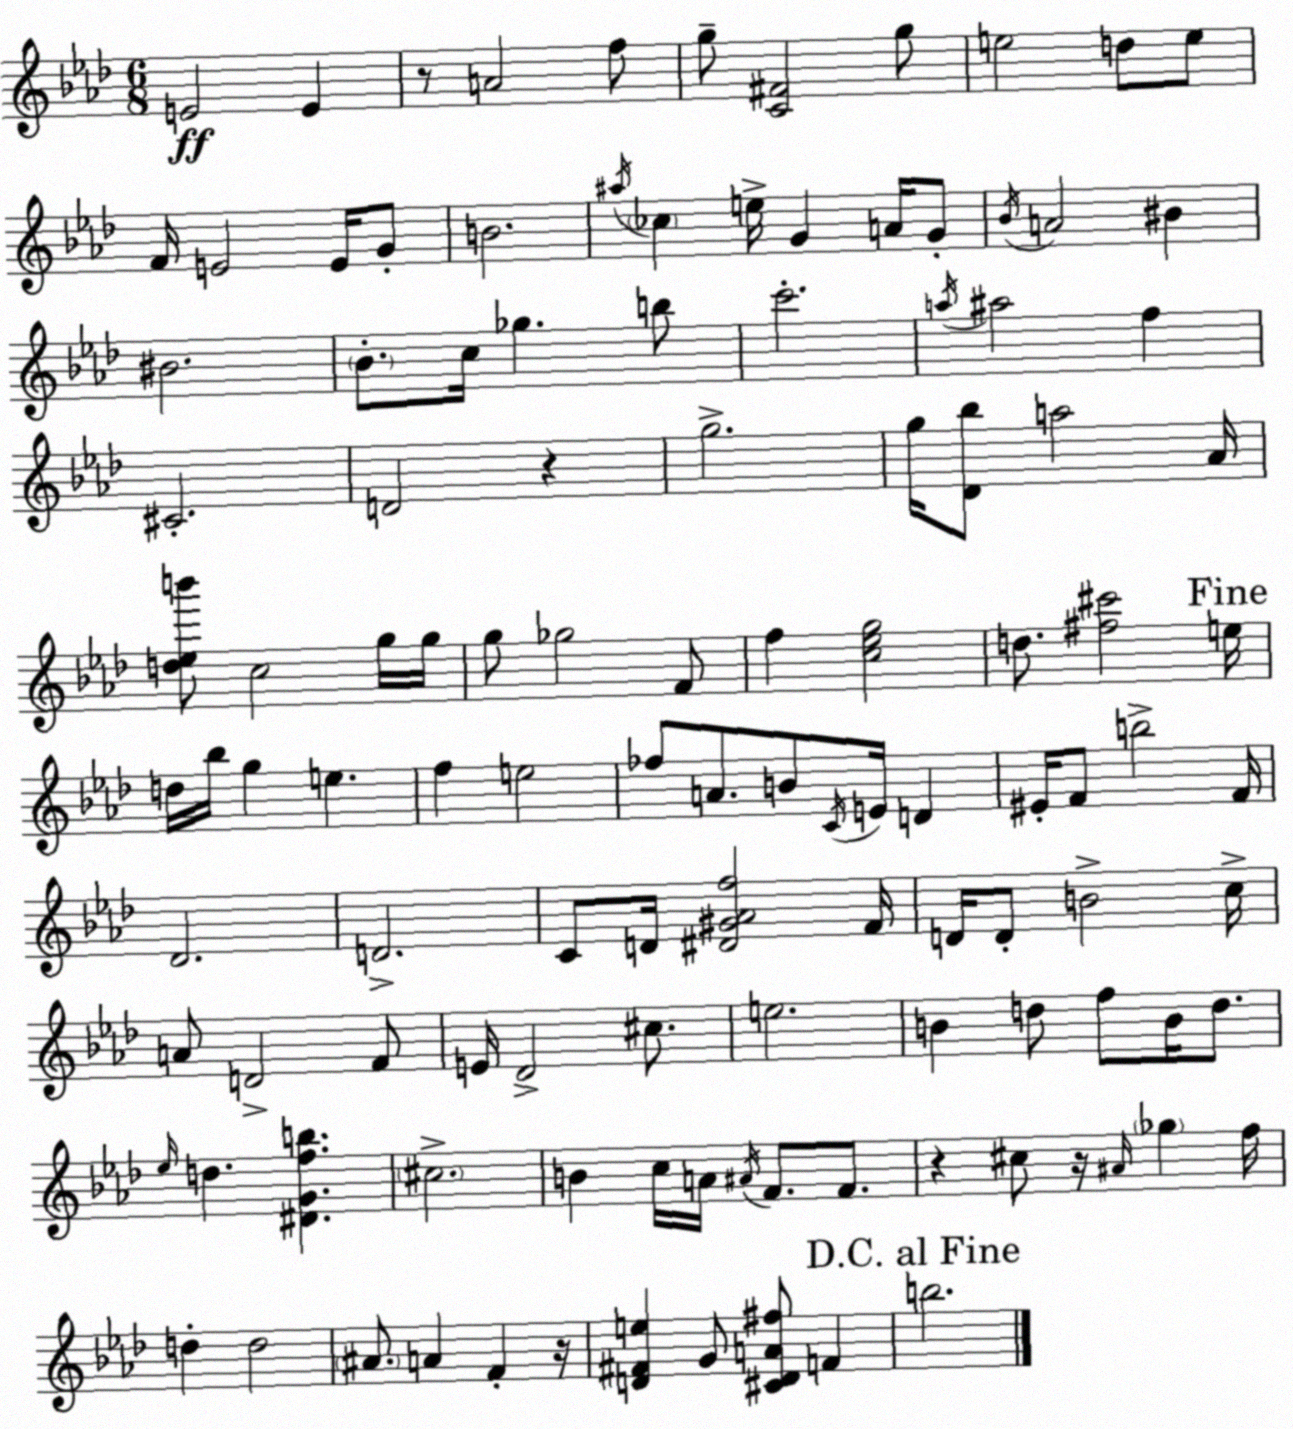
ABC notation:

X:1
T:
M:6/8
L:1/8
K:Fm
!ff!=E4 =E2 | z =A4 f | !tenuto!g [C^F]4 g | =e4 =d =e |
F/2 =E4 =E/2 .G | =B6 | {/^a/2} _c2 !accent!=e/2 G2 =A/2 .G | {/B/2} =A4 ^B2 |
^B6 | .B3/2 c/2 _g3 =b | .c'6 | {/=a/2} ^a4 f2 |
.^C6 | =D4 z2 | !accent!g6 | g/2 [Db] =a4 _A/2 |
[=de=b'] c4 g/2 g/2 | g _g4 F | f2 [ceg]4 | =d3/2 [^f^c']4 =e/2 "^Fine"|
=d/2 b/2 g2 =e3 | f2 =e4 | _f =A3/2 =B {/C/2} =E/2 =D2 | .^E/2 F !accent!=b4 F/2 |
D6 | !accent!=D6 | C =D/2 [^D^GAf]4 F/2 | =D/2 .=D !accent!=B4 !accent!c/2 |
=A !accent!=D4 F | =E/2 !accent!D4 ^c3/2 | =e6 | =B2 =d f =B/2 =d3/2 |
{e/2} =d3 [^DGf=b]3 | !accent!^c6 | =B2 c/2 =A/2 {/^A/2} F3/2 F3/2 | z2 ^c z/2 {^A/2} _g2 f/2 |
.=d2 =d4 | ^A3/2 =A2 .F2 z/2 | [=D^F=e]2 G [^C=D=A^f] =F2 | =b6 "^D.C. al Fine"|]